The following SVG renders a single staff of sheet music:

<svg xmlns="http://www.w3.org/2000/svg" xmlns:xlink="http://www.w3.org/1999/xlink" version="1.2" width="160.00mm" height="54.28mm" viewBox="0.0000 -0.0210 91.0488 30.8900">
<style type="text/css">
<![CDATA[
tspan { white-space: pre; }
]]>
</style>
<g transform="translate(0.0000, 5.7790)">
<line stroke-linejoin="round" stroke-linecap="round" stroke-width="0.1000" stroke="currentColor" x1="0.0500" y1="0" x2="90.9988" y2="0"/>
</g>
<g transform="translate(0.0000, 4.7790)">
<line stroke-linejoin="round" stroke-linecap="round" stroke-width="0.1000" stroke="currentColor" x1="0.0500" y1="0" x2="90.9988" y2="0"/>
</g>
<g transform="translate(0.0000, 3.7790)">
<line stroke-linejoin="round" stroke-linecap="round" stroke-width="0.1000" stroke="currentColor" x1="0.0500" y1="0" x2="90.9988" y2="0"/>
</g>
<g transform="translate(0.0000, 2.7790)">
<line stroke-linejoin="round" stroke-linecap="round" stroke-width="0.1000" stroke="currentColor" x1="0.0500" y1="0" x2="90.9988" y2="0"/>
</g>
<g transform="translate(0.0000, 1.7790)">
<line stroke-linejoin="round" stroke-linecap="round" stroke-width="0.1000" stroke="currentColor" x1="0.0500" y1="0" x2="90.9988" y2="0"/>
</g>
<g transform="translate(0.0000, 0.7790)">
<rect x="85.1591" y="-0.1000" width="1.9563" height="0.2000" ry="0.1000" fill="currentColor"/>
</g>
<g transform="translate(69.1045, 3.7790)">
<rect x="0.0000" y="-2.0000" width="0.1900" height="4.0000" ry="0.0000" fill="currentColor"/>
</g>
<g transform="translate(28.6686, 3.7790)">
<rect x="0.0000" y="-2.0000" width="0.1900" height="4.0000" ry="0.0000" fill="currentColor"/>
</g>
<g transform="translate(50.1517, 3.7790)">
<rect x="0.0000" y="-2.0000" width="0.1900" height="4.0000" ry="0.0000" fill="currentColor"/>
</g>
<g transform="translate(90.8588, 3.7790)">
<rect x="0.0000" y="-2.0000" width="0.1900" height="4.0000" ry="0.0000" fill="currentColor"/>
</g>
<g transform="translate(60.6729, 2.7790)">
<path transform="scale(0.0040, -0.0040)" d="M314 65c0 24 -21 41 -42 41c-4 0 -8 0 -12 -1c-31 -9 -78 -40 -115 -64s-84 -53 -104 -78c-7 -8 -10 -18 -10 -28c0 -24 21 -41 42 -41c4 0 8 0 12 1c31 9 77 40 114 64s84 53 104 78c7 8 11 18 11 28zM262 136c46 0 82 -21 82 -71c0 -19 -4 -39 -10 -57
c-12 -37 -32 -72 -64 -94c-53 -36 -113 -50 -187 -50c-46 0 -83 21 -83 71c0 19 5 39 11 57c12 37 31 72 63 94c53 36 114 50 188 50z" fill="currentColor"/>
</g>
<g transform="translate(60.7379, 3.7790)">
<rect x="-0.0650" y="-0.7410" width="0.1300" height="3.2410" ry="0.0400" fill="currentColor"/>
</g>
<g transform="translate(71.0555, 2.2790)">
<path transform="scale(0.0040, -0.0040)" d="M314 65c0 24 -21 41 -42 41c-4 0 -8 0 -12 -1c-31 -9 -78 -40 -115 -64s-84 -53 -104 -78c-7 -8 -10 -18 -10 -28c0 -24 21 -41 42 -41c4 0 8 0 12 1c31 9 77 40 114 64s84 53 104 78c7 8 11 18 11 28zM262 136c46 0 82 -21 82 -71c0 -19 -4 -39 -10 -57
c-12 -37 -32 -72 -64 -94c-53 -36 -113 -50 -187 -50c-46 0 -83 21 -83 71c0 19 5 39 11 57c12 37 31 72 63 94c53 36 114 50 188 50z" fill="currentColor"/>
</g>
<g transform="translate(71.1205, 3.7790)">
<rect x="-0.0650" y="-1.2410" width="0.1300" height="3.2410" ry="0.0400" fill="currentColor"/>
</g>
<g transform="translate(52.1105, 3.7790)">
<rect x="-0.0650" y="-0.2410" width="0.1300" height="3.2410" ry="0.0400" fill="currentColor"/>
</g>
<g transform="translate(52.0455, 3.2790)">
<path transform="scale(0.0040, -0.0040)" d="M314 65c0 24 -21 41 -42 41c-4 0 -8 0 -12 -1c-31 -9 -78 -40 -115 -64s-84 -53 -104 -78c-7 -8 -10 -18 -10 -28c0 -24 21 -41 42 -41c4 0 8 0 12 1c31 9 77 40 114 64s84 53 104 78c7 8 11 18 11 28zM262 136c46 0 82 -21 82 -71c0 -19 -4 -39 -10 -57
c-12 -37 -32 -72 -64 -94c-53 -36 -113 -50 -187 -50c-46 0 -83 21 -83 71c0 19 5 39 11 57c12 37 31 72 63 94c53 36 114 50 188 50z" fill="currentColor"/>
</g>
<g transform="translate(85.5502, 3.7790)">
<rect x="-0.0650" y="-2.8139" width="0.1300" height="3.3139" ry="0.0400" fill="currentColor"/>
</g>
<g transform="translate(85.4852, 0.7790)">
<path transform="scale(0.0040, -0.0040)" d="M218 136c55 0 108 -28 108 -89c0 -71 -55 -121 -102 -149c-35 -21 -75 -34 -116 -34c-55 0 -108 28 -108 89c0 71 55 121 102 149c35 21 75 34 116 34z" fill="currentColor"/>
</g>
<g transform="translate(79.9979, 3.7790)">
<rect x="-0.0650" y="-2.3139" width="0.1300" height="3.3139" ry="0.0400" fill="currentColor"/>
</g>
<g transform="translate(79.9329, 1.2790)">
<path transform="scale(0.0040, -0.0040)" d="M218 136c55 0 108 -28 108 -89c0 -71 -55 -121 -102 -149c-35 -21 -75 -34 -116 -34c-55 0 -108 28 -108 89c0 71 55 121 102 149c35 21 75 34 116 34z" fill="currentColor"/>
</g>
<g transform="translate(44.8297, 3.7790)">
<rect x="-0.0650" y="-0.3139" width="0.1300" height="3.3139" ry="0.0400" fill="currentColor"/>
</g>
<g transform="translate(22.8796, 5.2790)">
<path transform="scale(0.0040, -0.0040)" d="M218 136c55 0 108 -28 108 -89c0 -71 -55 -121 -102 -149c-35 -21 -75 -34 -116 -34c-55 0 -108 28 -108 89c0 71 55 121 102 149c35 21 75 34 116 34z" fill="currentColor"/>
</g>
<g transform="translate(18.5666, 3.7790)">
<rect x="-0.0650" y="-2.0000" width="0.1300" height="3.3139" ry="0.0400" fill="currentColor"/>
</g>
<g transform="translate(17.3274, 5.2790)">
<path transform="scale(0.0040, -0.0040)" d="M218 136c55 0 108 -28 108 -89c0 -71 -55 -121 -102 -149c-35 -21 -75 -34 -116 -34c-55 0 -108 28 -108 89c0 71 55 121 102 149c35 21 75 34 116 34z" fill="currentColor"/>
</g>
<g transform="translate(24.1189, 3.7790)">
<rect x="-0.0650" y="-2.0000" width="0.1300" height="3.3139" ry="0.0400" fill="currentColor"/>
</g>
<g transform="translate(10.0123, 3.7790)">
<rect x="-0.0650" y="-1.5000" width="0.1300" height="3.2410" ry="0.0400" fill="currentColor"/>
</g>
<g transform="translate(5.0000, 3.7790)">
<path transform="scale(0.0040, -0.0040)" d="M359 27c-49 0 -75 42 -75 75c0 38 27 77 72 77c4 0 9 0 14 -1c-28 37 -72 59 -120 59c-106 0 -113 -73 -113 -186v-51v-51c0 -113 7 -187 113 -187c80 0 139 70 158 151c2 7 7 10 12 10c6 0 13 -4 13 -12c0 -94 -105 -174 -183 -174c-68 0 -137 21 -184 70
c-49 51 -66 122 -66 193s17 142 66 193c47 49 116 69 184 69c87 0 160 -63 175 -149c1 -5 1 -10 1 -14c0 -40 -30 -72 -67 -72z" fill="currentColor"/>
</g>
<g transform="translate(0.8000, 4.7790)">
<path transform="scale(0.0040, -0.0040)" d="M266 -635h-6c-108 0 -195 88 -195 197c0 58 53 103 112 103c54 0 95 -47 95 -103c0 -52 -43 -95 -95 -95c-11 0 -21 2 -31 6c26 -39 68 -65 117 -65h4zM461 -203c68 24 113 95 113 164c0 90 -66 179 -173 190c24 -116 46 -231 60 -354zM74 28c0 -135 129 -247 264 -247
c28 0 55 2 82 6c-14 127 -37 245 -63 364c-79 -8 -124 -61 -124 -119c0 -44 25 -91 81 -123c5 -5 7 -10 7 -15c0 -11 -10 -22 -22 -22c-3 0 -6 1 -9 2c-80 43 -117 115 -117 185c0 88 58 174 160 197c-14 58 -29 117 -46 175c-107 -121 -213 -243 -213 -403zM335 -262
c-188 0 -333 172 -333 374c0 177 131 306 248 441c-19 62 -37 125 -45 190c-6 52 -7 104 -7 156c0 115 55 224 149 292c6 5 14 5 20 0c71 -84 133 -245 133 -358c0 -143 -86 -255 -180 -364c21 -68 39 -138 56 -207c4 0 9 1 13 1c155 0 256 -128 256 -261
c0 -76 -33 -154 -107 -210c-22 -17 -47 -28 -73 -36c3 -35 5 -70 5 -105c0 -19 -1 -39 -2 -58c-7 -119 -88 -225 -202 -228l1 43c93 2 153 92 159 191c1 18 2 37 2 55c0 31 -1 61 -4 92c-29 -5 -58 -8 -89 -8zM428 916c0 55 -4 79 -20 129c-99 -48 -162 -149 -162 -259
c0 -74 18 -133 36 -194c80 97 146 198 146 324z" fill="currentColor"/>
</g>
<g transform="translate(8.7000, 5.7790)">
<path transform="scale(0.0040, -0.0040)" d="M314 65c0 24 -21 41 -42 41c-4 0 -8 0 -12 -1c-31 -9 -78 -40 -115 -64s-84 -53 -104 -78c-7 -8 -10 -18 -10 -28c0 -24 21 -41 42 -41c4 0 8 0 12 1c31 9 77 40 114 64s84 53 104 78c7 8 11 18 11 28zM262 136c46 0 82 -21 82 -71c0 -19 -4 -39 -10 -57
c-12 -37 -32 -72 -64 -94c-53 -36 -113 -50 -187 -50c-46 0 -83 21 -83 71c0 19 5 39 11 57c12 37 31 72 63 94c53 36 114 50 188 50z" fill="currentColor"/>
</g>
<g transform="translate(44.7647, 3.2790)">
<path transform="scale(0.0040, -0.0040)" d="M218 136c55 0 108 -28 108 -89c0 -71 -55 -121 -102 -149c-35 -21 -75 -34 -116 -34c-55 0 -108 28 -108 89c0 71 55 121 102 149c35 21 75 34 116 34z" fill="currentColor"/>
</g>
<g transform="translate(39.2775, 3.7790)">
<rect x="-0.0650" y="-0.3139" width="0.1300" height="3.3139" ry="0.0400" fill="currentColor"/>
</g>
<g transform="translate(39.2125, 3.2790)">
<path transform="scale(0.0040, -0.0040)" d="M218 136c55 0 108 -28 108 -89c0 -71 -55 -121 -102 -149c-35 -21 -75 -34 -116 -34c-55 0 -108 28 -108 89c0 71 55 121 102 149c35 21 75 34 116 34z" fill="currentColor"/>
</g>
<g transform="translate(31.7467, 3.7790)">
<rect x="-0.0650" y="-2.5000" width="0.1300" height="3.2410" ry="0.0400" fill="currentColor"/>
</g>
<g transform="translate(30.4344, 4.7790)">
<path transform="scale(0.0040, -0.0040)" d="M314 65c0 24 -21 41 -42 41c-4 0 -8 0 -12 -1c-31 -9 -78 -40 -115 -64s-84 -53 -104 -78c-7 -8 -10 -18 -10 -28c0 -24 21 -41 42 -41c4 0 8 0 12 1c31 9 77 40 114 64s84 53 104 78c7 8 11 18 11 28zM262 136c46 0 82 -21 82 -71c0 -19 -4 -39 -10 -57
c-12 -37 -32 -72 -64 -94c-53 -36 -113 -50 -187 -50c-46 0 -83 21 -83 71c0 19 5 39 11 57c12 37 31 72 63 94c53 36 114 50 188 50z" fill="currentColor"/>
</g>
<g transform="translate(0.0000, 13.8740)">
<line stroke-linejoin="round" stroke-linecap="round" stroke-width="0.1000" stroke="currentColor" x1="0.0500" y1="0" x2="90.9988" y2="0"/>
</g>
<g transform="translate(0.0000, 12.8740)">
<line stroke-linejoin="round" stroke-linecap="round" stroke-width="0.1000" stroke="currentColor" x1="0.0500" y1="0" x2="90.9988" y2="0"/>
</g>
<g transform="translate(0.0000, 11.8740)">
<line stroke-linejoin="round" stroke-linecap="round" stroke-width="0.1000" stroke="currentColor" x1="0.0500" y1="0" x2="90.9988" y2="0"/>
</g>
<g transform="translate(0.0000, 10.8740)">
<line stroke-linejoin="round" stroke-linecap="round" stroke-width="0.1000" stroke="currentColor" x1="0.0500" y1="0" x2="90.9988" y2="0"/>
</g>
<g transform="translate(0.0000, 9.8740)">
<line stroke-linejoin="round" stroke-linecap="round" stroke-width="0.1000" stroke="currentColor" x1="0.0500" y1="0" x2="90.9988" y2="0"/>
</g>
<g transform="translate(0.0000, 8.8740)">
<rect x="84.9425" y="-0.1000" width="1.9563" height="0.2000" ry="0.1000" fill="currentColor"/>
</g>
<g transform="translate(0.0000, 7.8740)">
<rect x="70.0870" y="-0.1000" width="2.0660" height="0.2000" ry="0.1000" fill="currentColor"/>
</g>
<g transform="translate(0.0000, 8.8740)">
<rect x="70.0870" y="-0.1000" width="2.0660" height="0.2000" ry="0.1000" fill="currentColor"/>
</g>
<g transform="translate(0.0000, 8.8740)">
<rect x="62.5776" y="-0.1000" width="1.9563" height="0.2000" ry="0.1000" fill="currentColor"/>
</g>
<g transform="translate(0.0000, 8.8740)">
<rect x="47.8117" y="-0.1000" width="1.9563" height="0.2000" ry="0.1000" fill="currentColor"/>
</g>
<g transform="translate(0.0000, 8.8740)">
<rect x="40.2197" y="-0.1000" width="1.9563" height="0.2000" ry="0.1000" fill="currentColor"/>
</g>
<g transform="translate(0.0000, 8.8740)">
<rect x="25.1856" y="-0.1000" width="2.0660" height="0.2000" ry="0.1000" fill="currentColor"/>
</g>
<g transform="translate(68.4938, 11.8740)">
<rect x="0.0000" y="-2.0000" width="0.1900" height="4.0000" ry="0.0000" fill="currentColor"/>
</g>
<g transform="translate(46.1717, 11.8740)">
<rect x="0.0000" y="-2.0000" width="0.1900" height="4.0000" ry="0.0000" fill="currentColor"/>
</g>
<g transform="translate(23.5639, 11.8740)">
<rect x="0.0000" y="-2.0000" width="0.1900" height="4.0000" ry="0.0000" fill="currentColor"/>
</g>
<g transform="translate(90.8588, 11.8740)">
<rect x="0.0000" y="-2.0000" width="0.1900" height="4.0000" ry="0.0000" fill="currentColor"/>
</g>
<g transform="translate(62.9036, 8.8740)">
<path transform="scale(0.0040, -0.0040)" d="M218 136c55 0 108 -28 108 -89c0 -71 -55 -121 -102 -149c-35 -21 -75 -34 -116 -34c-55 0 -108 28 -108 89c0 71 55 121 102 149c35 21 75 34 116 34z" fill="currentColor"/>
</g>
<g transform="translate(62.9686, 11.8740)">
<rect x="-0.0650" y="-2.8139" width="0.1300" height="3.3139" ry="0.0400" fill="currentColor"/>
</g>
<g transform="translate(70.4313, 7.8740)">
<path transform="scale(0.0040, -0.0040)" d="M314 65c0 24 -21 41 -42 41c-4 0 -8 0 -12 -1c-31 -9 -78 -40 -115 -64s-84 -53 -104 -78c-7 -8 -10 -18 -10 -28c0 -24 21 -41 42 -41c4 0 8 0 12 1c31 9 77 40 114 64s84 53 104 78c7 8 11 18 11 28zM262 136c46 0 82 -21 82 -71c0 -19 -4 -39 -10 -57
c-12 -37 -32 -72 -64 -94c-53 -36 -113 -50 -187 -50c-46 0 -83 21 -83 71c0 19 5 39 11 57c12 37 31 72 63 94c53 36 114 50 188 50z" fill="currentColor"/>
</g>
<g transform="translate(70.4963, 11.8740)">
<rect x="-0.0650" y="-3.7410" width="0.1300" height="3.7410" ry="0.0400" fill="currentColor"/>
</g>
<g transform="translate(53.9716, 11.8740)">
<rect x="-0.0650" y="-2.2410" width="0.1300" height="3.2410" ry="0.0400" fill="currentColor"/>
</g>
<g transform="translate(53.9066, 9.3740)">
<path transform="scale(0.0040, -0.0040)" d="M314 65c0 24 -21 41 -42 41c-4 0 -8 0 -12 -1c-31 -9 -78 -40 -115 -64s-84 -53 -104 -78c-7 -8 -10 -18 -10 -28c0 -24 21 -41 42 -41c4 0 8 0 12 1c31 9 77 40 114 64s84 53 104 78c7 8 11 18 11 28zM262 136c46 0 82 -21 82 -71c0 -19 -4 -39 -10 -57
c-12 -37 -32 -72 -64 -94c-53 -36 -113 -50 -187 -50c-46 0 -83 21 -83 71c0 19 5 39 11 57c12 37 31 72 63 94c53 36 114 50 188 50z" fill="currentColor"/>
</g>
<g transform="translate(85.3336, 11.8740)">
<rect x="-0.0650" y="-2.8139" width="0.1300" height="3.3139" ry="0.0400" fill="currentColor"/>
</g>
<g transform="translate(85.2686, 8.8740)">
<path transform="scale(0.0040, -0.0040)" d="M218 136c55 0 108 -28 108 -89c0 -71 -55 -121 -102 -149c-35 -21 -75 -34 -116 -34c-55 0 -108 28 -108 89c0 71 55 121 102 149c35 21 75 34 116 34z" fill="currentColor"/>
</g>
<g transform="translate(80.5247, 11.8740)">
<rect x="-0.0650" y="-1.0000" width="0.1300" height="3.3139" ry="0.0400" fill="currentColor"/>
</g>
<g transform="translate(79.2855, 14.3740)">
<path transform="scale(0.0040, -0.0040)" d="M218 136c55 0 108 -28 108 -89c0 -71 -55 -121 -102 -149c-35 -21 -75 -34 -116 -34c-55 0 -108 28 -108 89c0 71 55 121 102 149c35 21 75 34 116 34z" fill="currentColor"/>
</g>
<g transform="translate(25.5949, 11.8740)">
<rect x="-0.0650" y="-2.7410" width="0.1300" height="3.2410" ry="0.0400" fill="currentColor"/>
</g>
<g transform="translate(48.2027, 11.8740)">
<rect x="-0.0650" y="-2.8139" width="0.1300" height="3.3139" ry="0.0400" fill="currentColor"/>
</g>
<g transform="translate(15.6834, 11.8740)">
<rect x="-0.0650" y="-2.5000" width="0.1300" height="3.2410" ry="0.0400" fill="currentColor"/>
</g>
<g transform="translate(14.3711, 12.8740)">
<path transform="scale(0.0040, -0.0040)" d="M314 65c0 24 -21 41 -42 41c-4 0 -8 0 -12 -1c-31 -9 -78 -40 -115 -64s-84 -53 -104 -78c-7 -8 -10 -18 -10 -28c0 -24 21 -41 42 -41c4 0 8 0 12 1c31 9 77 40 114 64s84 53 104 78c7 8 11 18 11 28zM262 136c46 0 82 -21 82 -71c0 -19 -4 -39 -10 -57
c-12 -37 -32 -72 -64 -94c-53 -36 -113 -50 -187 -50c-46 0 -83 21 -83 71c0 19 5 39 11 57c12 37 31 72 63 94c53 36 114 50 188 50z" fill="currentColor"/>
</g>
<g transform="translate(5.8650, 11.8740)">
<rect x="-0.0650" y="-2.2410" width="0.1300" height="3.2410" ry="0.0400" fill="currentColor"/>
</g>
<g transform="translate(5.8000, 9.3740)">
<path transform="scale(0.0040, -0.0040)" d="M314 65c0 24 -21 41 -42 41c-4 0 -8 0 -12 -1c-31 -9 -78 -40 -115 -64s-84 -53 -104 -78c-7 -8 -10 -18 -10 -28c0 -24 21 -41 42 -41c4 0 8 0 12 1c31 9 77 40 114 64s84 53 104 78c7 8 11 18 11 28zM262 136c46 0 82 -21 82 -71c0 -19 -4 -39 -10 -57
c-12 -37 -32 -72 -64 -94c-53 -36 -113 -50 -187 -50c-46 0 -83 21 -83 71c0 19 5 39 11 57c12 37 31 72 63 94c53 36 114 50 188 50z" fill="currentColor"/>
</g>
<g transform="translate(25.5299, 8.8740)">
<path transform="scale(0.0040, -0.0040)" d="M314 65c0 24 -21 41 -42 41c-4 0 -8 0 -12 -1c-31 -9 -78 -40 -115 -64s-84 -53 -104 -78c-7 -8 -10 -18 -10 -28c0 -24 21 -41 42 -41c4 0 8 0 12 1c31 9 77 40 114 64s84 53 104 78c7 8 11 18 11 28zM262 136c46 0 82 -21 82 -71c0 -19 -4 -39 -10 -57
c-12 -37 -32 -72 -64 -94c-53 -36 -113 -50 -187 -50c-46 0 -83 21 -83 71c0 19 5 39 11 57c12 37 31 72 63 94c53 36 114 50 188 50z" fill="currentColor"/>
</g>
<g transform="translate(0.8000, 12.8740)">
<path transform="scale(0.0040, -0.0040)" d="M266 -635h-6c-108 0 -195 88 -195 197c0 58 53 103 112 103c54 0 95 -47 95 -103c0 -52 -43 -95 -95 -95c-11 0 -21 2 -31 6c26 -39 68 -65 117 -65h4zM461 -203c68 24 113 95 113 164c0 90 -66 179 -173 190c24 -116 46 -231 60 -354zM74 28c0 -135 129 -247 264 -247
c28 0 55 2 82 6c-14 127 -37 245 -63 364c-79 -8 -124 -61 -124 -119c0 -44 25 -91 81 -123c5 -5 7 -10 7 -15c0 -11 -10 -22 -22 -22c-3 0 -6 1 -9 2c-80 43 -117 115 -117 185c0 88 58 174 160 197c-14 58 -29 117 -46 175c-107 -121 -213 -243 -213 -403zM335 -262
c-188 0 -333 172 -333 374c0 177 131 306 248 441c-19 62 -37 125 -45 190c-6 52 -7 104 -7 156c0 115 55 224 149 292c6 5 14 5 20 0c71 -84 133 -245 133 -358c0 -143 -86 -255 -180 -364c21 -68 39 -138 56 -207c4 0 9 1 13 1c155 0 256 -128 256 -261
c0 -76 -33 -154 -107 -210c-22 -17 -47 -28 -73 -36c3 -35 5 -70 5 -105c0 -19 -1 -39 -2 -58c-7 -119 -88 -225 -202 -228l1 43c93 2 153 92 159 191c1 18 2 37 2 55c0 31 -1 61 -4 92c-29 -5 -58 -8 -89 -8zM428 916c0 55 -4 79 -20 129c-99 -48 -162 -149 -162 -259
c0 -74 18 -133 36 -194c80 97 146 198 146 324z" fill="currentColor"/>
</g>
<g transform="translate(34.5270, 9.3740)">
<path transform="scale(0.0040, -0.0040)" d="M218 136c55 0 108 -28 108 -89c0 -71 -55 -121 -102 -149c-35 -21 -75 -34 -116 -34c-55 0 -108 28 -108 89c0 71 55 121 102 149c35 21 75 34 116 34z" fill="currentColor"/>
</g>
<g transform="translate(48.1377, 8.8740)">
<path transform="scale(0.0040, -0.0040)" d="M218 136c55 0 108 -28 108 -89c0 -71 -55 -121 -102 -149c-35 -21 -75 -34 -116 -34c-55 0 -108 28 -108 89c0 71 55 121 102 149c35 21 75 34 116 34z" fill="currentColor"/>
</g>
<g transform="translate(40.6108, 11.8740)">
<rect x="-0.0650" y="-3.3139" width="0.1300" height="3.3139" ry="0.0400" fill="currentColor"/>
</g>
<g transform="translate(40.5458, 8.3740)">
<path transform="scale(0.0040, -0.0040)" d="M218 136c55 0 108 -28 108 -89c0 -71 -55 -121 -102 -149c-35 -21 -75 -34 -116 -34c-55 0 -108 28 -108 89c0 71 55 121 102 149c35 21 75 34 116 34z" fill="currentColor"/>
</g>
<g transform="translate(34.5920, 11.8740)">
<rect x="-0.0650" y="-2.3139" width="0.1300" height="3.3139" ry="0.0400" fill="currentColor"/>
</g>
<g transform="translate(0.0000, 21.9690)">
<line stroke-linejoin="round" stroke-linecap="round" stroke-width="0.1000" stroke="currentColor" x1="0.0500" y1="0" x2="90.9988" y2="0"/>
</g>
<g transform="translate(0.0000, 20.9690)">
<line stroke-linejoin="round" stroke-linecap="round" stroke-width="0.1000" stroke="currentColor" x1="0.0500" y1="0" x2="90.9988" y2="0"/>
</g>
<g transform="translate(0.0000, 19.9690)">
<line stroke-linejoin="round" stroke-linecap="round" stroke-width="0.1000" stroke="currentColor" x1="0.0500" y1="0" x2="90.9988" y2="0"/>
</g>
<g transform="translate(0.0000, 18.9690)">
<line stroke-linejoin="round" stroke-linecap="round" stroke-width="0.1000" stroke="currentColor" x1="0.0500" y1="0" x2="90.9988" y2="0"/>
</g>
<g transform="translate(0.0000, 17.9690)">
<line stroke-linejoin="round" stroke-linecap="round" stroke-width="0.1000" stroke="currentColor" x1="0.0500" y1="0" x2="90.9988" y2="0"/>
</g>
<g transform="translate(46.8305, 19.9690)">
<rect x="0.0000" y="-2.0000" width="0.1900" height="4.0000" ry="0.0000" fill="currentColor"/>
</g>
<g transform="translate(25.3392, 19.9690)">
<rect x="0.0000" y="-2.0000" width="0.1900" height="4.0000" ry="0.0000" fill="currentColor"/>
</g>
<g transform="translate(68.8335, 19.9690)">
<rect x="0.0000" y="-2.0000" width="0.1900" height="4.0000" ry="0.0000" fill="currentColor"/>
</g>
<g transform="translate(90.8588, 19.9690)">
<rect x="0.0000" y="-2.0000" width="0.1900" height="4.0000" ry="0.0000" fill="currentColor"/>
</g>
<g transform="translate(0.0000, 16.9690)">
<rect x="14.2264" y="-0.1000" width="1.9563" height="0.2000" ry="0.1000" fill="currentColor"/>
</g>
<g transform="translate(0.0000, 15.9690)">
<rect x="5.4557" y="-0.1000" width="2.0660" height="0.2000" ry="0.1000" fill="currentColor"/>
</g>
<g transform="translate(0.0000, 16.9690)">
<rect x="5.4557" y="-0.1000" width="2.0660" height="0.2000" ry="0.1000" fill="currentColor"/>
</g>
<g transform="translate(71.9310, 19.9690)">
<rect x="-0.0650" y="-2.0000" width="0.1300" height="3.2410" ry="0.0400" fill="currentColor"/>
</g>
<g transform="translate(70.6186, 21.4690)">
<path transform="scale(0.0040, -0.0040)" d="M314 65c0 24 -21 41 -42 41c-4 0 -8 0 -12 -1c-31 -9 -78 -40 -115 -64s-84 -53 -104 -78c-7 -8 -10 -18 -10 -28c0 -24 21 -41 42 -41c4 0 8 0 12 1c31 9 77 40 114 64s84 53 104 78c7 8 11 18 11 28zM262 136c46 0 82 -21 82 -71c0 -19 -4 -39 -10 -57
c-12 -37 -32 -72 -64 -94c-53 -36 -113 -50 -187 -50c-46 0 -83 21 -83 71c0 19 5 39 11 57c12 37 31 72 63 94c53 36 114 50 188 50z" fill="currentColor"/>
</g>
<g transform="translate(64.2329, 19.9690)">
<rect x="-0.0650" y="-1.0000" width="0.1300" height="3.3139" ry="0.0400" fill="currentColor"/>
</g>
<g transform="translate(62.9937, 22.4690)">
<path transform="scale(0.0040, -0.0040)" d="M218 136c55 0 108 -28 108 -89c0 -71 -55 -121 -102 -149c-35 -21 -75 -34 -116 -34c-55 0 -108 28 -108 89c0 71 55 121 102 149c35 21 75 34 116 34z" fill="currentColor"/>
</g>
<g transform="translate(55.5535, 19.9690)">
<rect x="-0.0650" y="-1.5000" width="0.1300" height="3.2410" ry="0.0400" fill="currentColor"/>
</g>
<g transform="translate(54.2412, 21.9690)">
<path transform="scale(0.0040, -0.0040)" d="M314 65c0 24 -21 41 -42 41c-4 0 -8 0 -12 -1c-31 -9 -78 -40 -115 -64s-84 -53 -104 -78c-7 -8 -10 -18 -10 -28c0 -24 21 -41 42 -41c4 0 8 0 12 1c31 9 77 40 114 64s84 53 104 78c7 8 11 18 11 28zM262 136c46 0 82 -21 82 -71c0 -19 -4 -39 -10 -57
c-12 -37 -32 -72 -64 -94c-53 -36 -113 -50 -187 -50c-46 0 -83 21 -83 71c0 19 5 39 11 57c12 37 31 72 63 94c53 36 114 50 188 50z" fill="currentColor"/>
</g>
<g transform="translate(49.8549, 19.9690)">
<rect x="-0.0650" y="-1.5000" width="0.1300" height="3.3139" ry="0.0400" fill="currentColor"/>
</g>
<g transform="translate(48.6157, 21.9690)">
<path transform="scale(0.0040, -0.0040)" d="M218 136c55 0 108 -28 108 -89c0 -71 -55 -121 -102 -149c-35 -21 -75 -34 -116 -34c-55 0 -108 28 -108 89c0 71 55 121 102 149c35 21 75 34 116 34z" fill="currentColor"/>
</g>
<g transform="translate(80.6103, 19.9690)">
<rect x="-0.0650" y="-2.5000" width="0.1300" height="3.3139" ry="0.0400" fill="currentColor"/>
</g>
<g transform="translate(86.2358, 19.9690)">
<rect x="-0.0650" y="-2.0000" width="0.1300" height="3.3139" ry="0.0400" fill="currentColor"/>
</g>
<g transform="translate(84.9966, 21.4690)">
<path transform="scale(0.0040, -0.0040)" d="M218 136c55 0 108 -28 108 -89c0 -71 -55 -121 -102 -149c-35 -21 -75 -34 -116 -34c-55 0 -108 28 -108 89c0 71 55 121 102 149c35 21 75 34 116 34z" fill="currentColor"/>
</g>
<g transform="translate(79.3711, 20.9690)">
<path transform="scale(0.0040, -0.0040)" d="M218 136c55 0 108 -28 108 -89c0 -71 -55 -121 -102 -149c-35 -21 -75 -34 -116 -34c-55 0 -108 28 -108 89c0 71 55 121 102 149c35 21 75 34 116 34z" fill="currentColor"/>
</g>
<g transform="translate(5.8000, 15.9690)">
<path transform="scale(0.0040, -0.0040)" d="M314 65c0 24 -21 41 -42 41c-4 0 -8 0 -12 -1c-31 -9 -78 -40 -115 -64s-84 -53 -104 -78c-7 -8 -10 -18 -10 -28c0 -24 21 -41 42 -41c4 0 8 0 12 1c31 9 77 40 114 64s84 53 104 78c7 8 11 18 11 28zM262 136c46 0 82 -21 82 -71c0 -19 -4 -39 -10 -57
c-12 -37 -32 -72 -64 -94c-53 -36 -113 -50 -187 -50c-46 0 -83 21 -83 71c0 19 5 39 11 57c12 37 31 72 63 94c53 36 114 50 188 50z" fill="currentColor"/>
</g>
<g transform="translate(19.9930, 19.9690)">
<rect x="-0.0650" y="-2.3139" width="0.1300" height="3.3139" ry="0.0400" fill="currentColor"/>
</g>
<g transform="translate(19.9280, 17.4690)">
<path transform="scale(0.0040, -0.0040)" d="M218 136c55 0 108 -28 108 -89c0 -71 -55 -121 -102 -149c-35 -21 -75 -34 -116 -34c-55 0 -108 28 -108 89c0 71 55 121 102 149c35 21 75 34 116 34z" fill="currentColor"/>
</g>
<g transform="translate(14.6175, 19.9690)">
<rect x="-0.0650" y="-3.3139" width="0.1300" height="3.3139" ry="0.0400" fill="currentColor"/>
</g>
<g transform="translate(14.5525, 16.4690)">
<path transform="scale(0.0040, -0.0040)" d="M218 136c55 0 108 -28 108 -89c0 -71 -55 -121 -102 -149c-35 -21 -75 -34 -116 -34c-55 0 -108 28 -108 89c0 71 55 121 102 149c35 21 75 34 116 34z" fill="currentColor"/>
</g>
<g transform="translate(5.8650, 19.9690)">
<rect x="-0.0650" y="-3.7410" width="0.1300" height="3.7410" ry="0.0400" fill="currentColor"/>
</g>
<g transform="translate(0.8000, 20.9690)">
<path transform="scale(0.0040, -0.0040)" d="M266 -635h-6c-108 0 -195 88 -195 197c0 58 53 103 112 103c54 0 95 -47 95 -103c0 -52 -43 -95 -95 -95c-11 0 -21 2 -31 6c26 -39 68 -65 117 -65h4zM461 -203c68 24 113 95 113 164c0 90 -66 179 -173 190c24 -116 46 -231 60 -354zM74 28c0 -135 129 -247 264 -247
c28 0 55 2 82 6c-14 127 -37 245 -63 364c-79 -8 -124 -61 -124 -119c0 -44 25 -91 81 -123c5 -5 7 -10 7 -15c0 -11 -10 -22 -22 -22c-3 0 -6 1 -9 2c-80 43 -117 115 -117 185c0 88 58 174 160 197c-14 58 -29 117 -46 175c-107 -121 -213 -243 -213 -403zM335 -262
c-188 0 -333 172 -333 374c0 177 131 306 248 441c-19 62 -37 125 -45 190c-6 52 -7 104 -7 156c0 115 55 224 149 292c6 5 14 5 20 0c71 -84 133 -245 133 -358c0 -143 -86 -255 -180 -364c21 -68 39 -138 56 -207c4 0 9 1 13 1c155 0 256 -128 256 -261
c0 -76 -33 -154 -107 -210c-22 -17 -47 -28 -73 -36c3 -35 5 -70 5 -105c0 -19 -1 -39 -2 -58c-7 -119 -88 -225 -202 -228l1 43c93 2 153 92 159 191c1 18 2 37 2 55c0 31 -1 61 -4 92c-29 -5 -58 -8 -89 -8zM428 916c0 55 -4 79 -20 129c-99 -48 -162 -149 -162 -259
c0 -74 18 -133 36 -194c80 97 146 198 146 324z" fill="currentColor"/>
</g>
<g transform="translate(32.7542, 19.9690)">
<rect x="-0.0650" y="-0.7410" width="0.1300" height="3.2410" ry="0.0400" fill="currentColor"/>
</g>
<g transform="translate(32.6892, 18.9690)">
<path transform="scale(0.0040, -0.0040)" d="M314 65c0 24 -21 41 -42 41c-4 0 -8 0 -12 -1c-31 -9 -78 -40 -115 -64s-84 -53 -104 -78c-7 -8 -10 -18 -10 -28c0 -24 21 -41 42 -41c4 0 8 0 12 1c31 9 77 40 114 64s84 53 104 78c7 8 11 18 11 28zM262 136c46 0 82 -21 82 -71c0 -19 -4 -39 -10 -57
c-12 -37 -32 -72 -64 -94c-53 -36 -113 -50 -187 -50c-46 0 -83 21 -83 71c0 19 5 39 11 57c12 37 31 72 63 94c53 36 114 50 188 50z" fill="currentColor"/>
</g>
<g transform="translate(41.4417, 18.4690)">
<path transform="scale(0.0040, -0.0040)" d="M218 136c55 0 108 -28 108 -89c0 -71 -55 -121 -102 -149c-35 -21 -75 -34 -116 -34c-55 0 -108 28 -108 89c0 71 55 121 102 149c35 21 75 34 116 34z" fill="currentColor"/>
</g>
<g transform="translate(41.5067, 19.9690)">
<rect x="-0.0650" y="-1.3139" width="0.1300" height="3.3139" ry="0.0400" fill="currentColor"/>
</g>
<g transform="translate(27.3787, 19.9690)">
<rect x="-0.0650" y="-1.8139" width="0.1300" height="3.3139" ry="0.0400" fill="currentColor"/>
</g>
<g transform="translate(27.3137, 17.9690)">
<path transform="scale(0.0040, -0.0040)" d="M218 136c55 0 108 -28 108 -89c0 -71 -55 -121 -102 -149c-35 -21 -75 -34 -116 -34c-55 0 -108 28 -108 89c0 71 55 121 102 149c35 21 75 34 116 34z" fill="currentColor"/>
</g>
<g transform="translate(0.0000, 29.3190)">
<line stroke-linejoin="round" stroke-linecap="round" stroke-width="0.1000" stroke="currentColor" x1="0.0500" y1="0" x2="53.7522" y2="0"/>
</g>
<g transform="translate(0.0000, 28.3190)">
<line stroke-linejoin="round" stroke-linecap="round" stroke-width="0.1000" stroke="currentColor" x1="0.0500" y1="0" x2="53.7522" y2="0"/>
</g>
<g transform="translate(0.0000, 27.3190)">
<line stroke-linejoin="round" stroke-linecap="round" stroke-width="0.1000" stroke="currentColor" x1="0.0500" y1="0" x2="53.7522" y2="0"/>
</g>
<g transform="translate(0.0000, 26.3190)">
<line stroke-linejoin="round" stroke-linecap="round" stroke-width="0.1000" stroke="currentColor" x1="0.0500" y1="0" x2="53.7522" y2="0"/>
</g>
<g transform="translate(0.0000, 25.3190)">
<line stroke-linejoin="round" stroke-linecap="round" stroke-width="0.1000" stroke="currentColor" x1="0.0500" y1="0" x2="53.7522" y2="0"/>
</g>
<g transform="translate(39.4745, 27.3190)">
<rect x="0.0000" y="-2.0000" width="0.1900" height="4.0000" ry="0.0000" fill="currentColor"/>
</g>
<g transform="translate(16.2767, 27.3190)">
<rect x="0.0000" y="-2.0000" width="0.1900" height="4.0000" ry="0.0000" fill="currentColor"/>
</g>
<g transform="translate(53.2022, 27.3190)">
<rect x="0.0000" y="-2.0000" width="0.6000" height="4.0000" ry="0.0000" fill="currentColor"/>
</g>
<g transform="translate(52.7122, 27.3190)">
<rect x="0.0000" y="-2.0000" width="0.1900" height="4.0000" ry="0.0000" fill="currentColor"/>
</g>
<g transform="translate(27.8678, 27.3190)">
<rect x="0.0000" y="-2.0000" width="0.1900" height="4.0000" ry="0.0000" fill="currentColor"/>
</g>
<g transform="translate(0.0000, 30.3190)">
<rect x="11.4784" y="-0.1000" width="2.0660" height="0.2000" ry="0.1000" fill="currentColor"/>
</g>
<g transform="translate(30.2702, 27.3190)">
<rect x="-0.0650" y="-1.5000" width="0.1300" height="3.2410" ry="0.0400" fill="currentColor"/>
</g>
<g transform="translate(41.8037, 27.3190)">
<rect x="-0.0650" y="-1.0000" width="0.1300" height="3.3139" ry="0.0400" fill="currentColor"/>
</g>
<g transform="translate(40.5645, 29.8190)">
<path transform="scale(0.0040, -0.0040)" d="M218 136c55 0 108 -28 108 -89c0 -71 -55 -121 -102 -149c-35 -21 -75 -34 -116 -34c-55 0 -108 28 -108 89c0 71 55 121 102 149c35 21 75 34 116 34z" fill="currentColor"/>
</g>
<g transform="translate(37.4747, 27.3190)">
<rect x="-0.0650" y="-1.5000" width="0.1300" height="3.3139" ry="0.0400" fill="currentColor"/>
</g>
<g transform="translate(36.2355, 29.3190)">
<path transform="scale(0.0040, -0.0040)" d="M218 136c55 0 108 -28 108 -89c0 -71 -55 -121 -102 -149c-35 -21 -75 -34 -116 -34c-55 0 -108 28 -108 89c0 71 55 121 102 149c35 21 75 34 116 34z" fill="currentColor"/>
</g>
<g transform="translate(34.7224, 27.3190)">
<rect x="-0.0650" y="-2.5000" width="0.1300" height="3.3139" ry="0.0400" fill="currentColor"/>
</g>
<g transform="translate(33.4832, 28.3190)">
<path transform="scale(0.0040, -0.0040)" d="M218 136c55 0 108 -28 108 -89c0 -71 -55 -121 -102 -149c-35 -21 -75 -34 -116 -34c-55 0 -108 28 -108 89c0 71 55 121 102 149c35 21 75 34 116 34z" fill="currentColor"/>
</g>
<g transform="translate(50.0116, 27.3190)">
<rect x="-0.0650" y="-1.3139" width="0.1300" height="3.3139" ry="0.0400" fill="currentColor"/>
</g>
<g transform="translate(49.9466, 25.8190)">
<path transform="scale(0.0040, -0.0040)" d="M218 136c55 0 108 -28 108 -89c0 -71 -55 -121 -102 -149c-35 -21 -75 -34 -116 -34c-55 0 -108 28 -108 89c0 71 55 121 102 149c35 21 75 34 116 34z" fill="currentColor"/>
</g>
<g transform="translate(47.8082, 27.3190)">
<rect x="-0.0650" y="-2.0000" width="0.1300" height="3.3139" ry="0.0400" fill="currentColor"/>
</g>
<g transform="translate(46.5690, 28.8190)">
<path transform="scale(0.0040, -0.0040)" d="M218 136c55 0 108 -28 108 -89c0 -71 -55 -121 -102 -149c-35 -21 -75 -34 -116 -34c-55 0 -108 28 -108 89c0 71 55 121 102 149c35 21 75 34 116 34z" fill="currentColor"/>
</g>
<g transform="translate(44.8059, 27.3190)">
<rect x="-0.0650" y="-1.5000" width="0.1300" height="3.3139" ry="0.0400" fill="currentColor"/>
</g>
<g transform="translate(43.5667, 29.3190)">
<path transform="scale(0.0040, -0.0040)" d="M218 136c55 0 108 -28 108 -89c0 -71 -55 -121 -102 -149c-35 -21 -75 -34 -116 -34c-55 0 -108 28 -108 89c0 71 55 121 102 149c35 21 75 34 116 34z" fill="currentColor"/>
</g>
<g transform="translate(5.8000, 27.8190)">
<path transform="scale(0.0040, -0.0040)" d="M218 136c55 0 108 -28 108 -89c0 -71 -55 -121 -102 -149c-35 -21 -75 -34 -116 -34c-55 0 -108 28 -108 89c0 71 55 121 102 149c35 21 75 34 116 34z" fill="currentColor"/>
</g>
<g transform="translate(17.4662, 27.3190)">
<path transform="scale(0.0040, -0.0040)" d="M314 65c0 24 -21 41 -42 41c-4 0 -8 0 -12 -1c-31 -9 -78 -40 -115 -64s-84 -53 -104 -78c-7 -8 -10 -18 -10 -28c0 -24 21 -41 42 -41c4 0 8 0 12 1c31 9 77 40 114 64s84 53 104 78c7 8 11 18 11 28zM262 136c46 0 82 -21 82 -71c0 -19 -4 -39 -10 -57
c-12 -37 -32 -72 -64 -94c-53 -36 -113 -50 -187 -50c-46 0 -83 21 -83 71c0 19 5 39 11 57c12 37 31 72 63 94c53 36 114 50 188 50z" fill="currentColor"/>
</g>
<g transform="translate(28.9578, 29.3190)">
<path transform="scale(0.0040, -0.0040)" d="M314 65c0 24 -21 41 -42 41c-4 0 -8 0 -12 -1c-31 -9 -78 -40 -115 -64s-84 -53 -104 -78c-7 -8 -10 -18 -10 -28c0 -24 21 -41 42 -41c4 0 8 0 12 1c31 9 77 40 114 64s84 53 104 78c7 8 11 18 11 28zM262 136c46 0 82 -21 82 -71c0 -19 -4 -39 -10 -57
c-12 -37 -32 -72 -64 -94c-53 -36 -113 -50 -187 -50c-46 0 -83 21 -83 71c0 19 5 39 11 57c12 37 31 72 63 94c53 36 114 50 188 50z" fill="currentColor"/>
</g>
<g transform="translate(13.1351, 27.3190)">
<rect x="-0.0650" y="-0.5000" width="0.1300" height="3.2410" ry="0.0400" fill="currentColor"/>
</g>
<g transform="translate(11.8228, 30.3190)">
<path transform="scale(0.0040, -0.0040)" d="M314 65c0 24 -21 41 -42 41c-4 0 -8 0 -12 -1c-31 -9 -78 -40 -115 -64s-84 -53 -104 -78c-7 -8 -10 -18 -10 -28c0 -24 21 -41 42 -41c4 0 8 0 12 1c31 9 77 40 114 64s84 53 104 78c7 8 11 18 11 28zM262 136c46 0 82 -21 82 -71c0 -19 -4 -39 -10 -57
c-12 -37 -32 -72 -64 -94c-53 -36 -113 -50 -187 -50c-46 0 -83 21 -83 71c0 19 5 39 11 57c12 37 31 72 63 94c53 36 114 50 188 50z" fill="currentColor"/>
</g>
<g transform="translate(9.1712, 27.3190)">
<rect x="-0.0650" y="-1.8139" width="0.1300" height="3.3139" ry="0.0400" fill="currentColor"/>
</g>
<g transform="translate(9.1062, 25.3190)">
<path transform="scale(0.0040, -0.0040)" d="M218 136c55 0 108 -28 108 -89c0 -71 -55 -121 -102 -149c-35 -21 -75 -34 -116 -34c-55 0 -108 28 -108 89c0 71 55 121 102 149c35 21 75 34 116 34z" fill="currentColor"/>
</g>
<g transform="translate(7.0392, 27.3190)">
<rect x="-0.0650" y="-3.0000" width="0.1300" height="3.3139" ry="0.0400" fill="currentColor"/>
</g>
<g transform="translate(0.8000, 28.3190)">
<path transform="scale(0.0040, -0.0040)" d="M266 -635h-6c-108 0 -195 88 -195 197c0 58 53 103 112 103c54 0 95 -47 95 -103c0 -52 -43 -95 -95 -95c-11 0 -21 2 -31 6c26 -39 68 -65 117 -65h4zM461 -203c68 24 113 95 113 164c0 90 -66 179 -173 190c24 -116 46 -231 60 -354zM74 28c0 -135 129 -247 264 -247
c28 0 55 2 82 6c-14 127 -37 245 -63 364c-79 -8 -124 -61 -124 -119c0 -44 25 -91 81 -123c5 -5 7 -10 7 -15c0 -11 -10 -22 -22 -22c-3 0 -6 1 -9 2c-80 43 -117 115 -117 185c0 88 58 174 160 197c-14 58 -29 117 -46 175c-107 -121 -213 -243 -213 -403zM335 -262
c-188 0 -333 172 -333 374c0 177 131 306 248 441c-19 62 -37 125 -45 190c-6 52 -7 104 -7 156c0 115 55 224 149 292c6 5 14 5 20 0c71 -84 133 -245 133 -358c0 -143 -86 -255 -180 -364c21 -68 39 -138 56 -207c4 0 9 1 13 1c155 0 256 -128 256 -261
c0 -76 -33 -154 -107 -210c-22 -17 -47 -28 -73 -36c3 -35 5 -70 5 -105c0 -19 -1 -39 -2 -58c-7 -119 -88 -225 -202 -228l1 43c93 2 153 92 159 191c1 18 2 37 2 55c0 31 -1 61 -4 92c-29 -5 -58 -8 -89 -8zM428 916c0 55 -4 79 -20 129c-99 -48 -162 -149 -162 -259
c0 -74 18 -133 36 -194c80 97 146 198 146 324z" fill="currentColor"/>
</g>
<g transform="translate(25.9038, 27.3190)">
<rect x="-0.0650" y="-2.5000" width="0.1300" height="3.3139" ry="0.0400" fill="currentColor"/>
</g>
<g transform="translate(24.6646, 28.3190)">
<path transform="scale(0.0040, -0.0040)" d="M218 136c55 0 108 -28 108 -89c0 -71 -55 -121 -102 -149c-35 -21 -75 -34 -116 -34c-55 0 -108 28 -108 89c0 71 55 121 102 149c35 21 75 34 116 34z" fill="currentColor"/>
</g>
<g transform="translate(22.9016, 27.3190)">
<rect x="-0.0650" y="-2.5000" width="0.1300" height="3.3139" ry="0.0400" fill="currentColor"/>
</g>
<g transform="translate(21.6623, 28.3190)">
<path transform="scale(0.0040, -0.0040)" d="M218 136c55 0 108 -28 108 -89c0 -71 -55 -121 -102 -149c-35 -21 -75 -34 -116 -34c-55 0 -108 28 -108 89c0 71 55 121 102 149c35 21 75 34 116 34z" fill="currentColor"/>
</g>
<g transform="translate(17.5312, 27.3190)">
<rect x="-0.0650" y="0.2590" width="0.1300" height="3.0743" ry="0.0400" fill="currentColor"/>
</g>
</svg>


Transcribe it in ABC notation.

X:1
T:
M:C
L:1/8
K:C
E4 F2 F2 | G4 c2 c2 | c4 d4 | e4 g2 a2 |
g4 G4 | a4 g2 b2 | a2 g4 a2 | c'4 D2 a2 |
c'4 b2 g2 | f2 d4 e2 | E2 E4 D2 | F4 G2 F2 |
A2 f2 C4 | B4 G2 G2 | E4 G2 E2 | D2 E2 F2 e2 |]